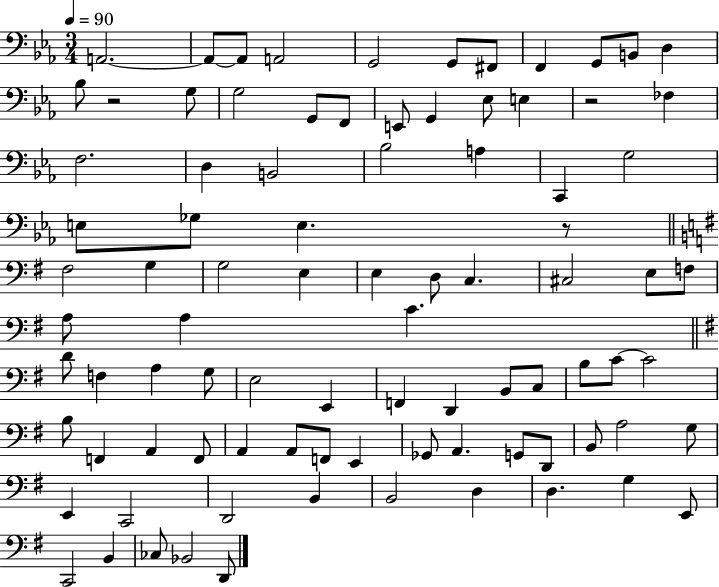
{
  \clef bass
  \numericTimeSignature
  \time 3/4
  \key ees \major
  \tempo 4 = 90
  a,2.~ | a,8~ a,8 a,2 | g,2 g,8 fis,8 | f,4 g,8 b,8 d4 | \break bes8 r2 g8 | g2 g,8 f,8 | e,8 g,4 ees8 e4 | r2 fes4 | \break f2. | d4 b,2 | bes2 a4 | c,4 g2 | \break e8 ges8 e4. r8 | \bar "||" \break \key e \minor fis2 g4 | g2 e4 | e4 d8 c4. | cis2 e8 f8 | \break a8 a4 c'4. | \bar "||" \break \key g \major d'8 f4 a4 g8 | e2 e,4 | f,4 d,4 b,8 c8 | b8 c'8~ c'2 | \break b8 f,4 a,4 f,8 | a,4 a,8 f,8 e,4 | ges,8 a,4. g,8 d,8 | b,8 a2 g8 | \break e,4 c,2 | d,2 b,4 | b,2 d4 | d4. g4 e,8 | \break c,2 b,4 | ces8 bes,2 d,8 | \bar "|."
}